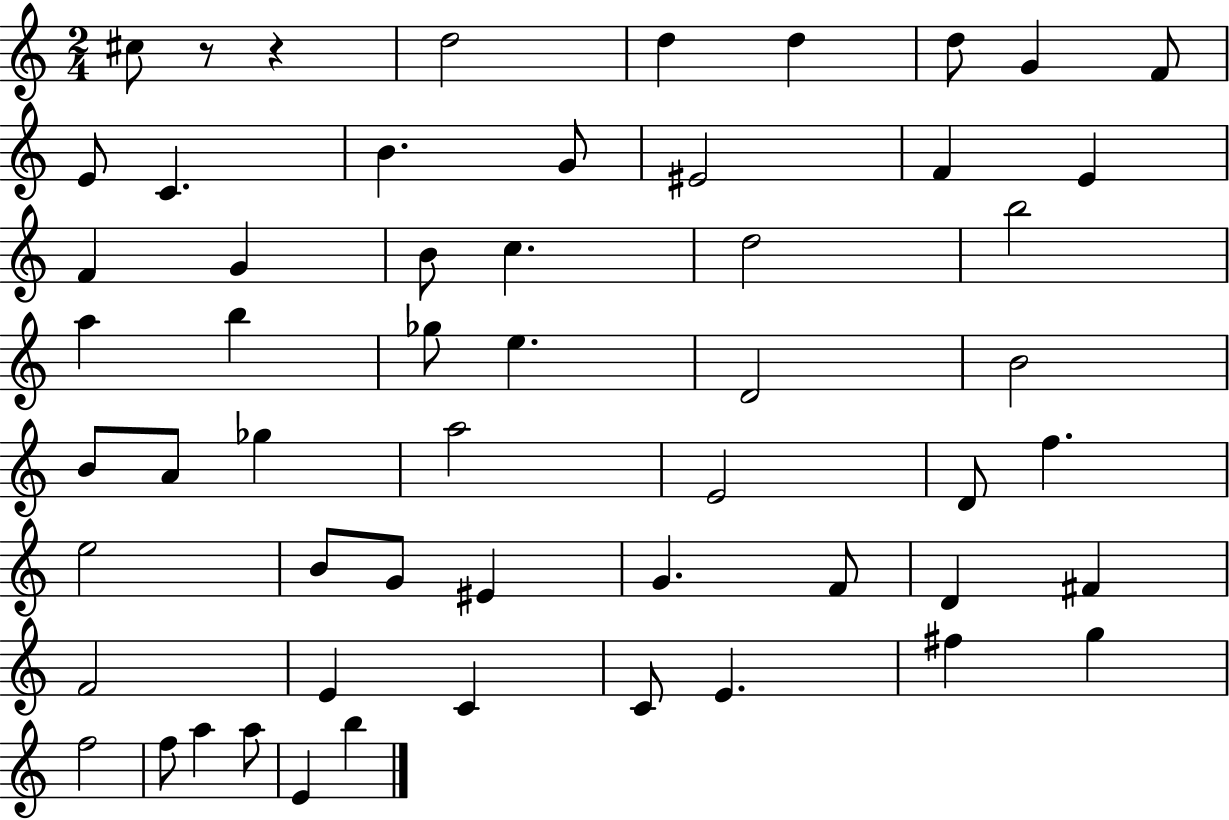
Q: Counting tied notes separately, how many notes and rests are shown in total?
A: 56